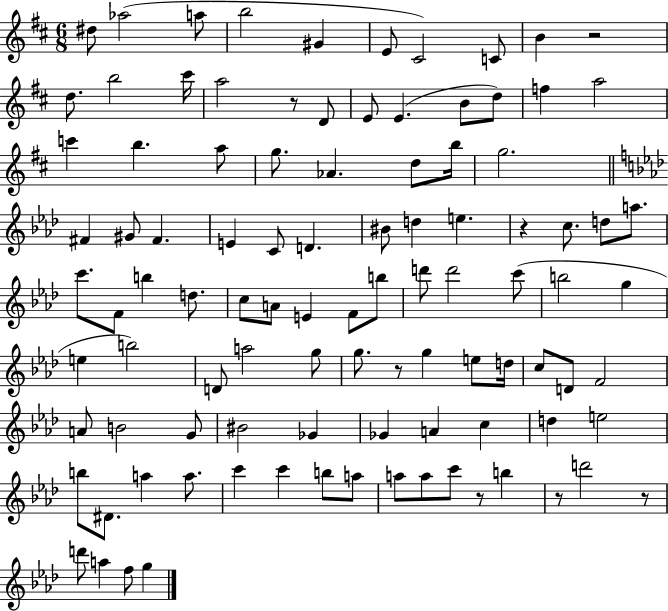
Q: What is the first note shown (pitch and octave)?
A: D#5